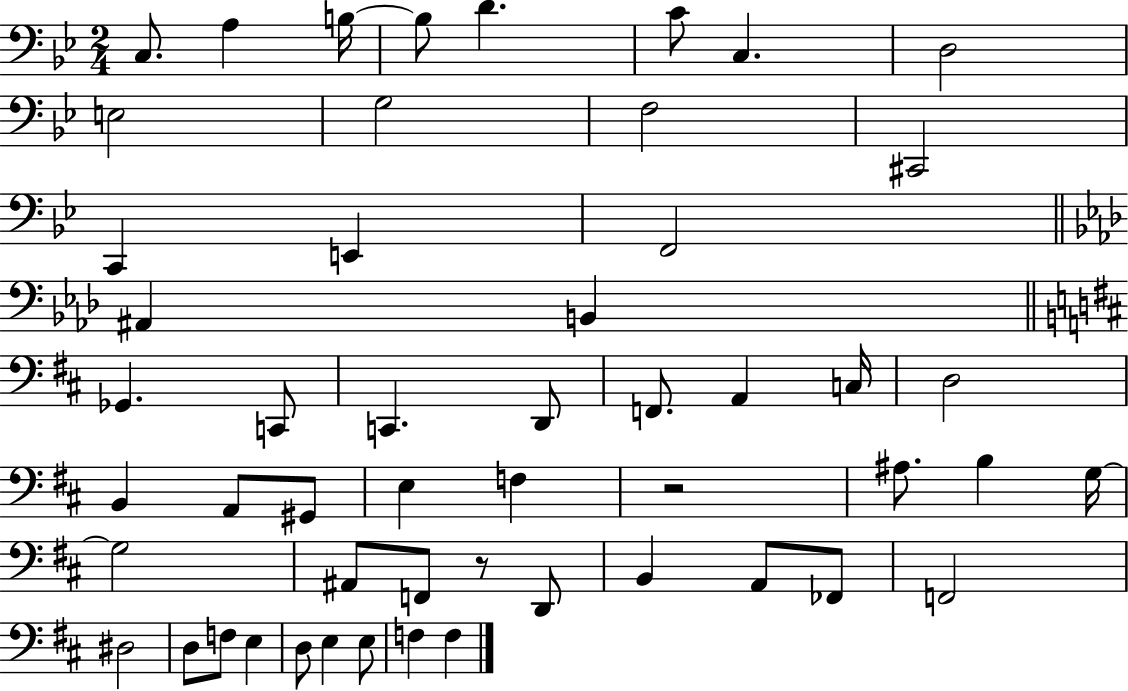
{
  \clef bass
  \numericTimeSignature
  \time 2/4
  \key bes \major
  c8. a4 b16~ | b8 d'4. | c'8 c4. | d2 | \break e2 | g2 | f2 | cis,2 | \break c,4 e,4 | f,2 | \bar "||" \break \key aes \major ais,4 b,4 | \bar "||" \break \key b \minor ges,4. c,8 | c,4. d,8 | f,8. a,4 c16 | d2 | \break b,4 a,8 gis,8 | e4 f4 | r2 | ais8. b4 g16~ | \break g2 | ais,8 f,8 r8 d,8 | b,4 a,8 fes,8 | f,2 | \break dis2 | d8 f8 e4 | d8 e4 e8 | f4 f4 | \break \bar "|."
}